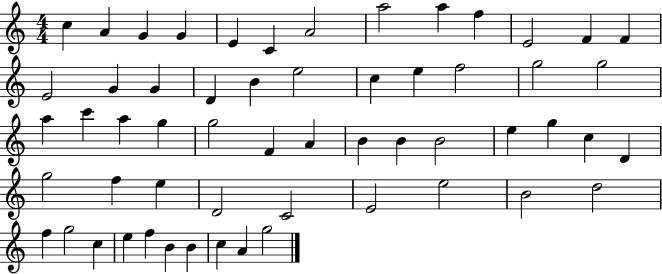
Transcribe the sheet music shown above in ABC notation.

X:1
T:
M:4/4
L:1/8
K:C
c2 A2 G2 G2 | E2 C2 A4 | a4 a2 f2 | E4 F2 F2 |
E4 G2 G2 | D2 B2 e4 | c2 e2 f4 | g4 g4 |
a2 c'2 a2 g2 | g4 F2 A2 | B2 B2 B4 | e2 g2 c2 D2 |
g4 f2 e2 | D4 C4 | E4 e4 | B4 d4 |
f2 g4 c2 | e2 f2 B2 B2 | c2 A2 g4 |]